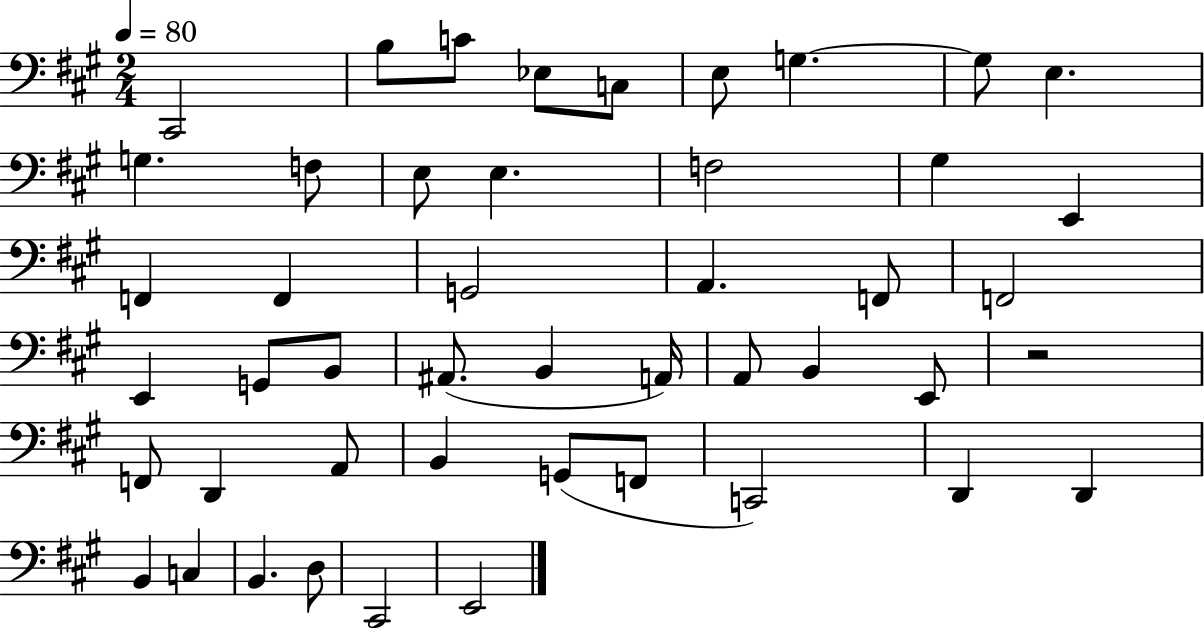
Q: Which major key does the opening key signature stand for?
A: A major